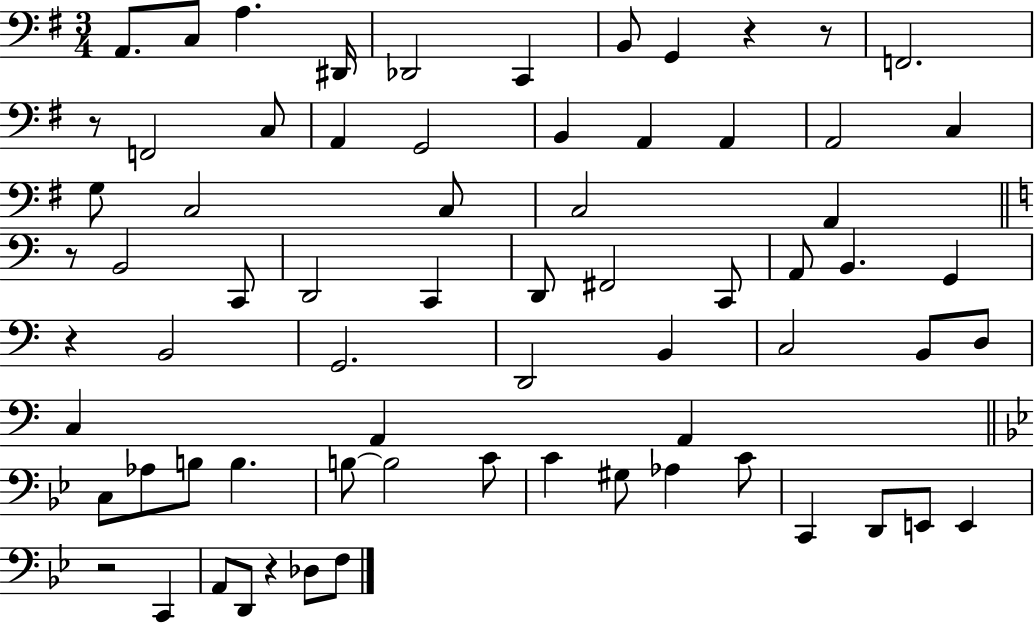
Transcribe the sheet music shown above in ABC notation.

X:1
T:
M:3/4
L:1/8
K:G clef=bass
A,,3/2 C, A,3 ^D,,/2 | _D,,4 C,,2 | B,, G,,2 z2 z | =F,,6 |
z =F,,4 C, | A,,2 G,,4 | B,,2 A,,2 A,,2 | A,,4 C,2 |
G, C,4 C, | C,4 A,,2 ||
K:Am clef=bass
z B,,4 C,, | D,,4 C,,2 | D,, ^F,,4 C,, | A,, B,,3 G,,2 |
z2 B,,4 | G,,6 | D,,4 B,,2 | C,4 B,, D, |
C,2 A,,2 A,,2 ||
K:Bb clef=bass
C, _A, =B, =B,3 | =B,- =B,4 C | C2 ^G, _A,2 C | C,,2 D,, =E,, =E,,2 |
z4 C,,2 | A,, D,, z2 _D, F, |]